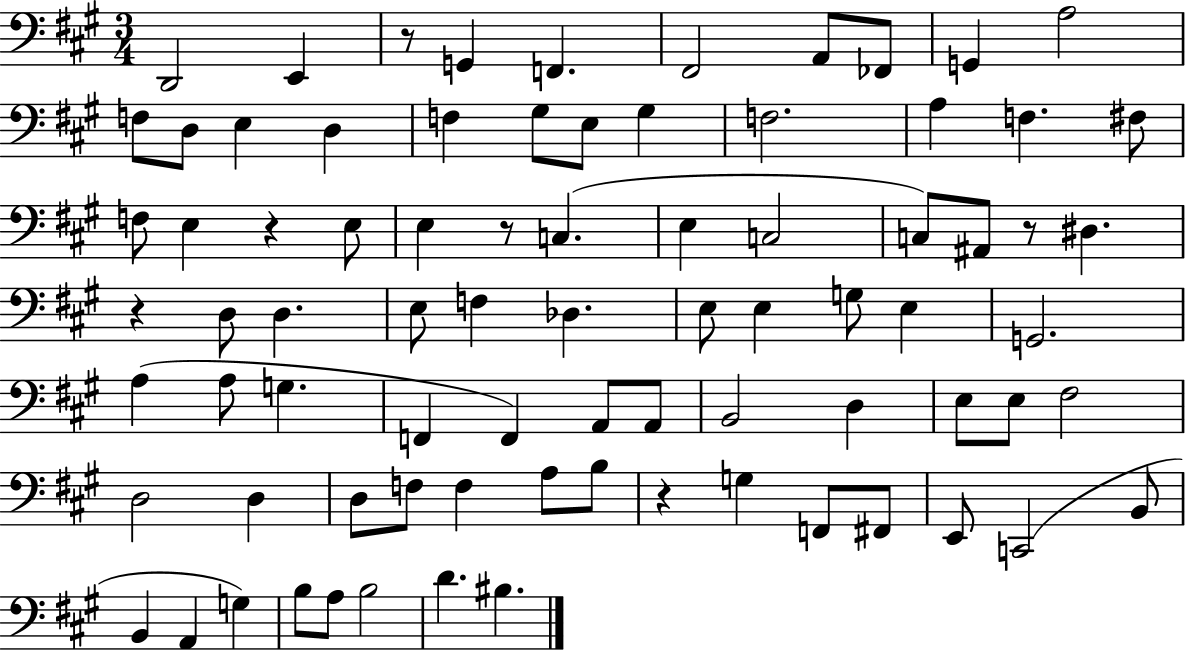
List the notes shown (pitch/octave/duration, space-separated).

D2/h E2/q R/e G2/q F2/q. F#2/h A2/e Fb2/e G2/q A3/h F3/e D3/e E3/q D3/q F3/q G#3/e E3/e G#3/q F3/h. A3/q F3/q. F#3/e F3/e E3/q R/q E3/e E3/q R/e C3/q. E3/q C3/h C3/e A#2/e R/e D#3/q. R/q D3/e D3/q. E3/e F3/q Db3/q. E3/e E3/q G3/e E3/q G2/h. A3/q A3/e G3/q. F2/q F2/q A2/e A2/e B2/h D3/q E3/e E3/e F#3/h D3/h D3/q D3/e F3/e F3/q A3/e B3/e R/q G3/q F2/e F#2/e E2/e C2/h B2/e B2/q A2/q G3/q B3/e A3/e B3/h D4/q. B#3/q.